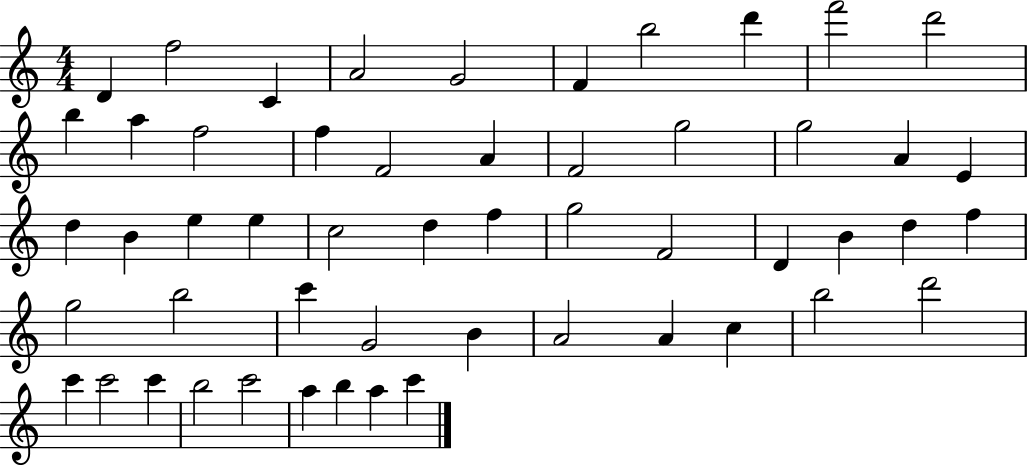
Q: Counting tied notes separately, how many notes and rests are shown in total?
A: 53